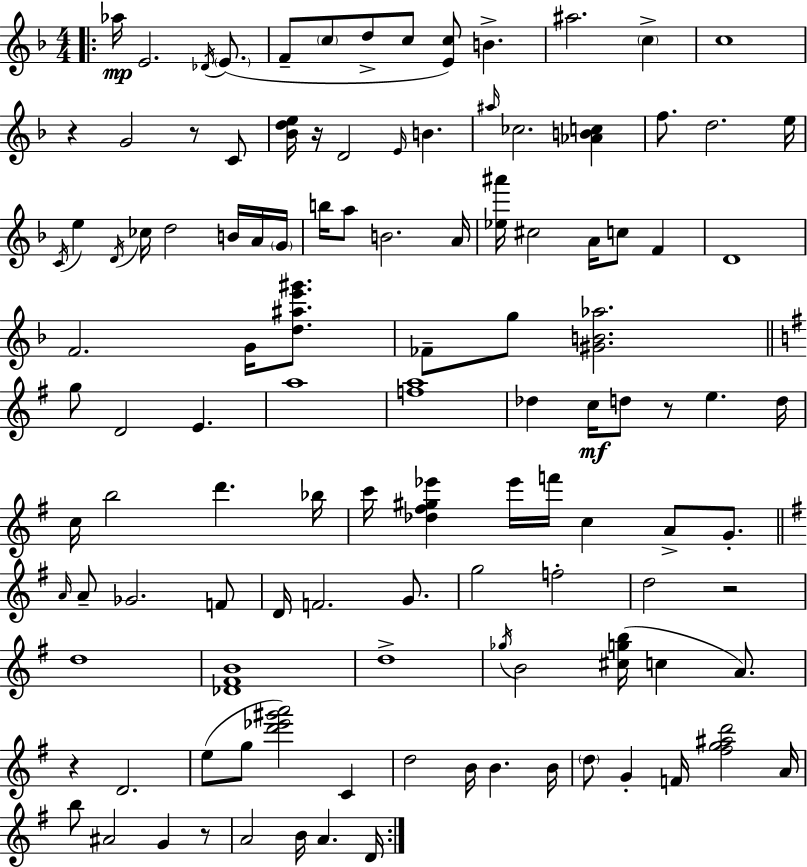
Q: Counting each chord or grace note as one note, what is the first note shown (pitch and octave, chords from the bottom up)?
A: Ab5